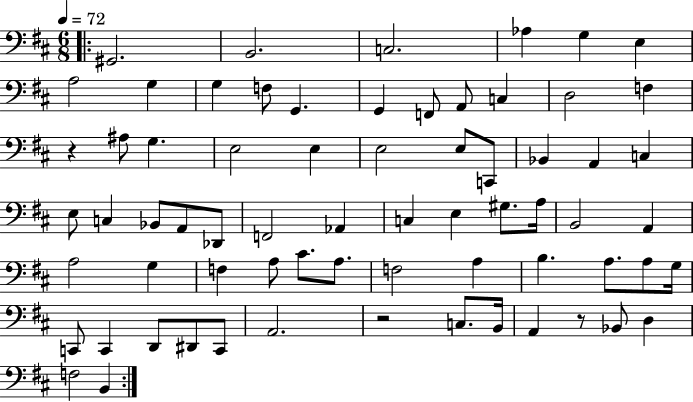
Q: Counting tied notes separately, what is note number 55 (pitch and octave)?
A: D2